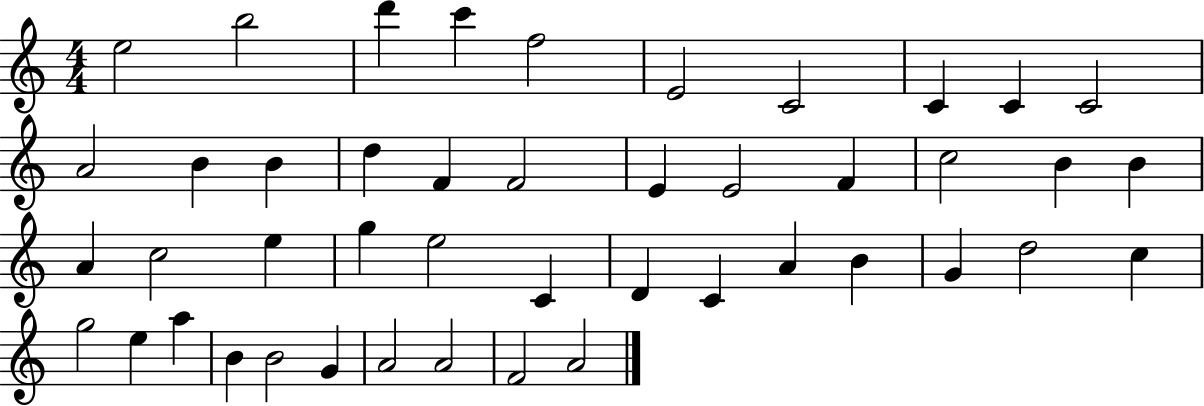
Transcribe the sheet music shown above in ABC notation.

X:1
T:
M:4/4
L:1/8
K:C
e4 b4 | d'2 c'2 f4 | E4 C4 | C2 C2 C4 |
A4 B2 B2 | d2 F2 F4 | E2 E4 F2 | c4 B2 B2 |
A2 c4 e2 | g2 e4 C2 | D2 C2 A2 B2 | G2 d4 c2 |
g4 e2 a2 | B2 B4 G2 | A4 A4 | F4 A4 |]